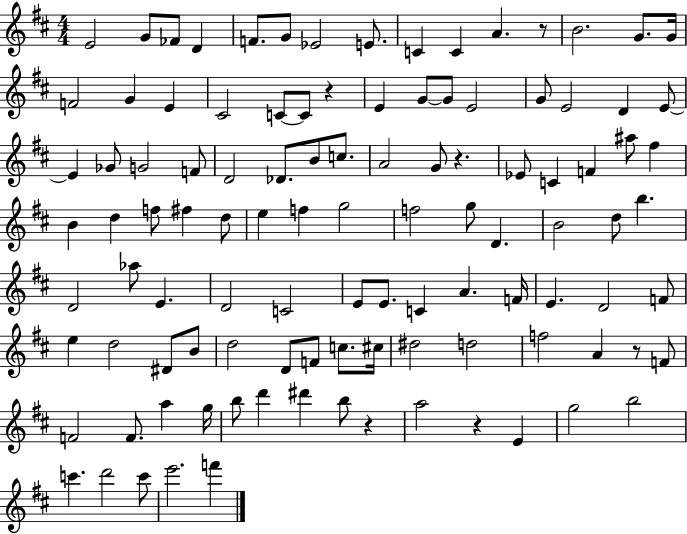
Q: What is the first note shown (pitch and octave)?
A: E4